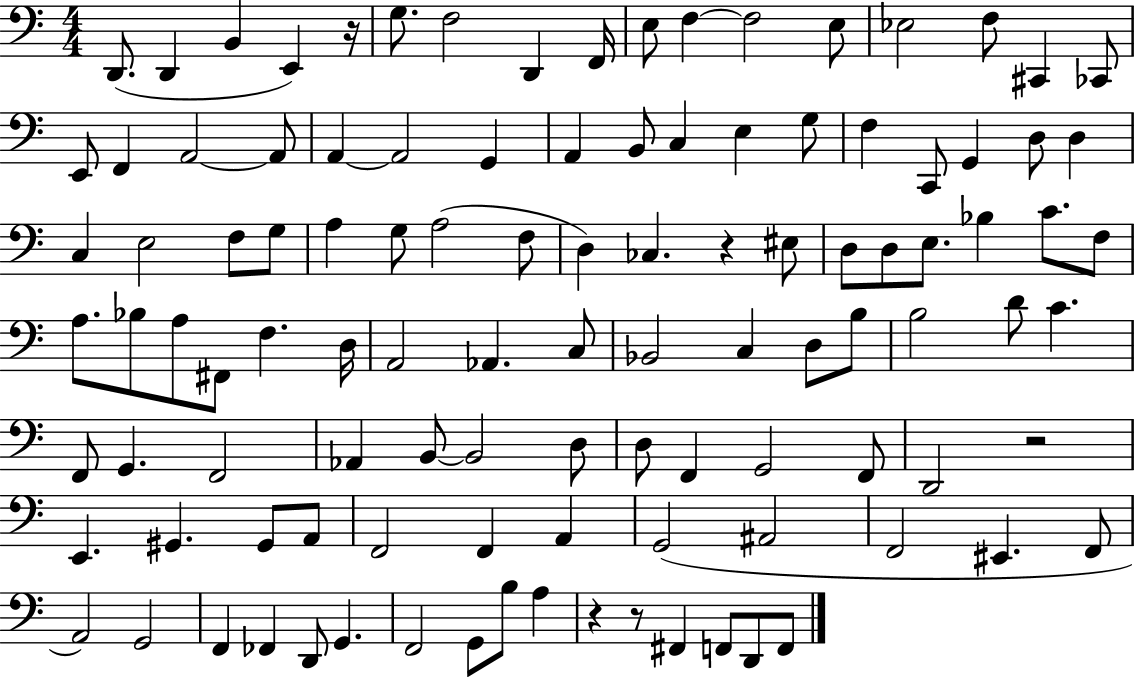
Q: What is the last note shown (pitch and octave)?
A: F2